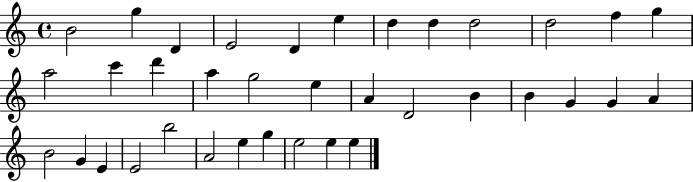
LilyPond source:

{
  \clef treble
  \time 4/4
  \defaultTimeSignature
  \key c \major
  b'2 g''4 d'4 | e'2 d'4 e''4 | d''4 d''4 d''2 | d''2 f''4 g''4 | \break a''2 c'''4 d'''4 | a''4 g''2 e''4 | a'4 d'2 b'4 | b'4 g'4 g'4 a'4 | \break b'2 g'4 e'4 | e'2 b''2 | a'2 e''4 g''4 | e''2 e''4 e''4 | \break \bar "|."
}